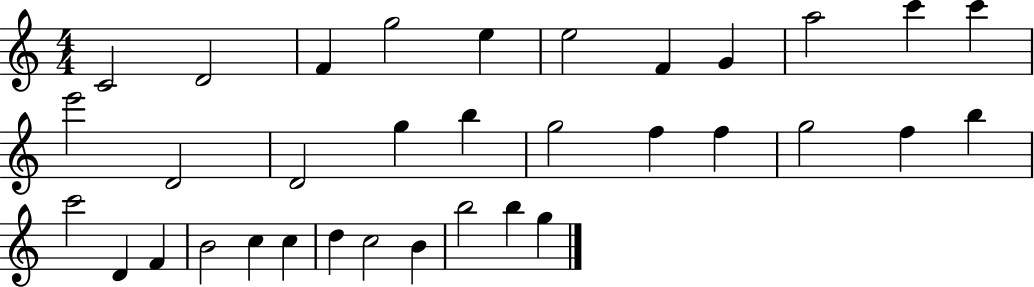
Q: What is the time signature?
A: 4/4